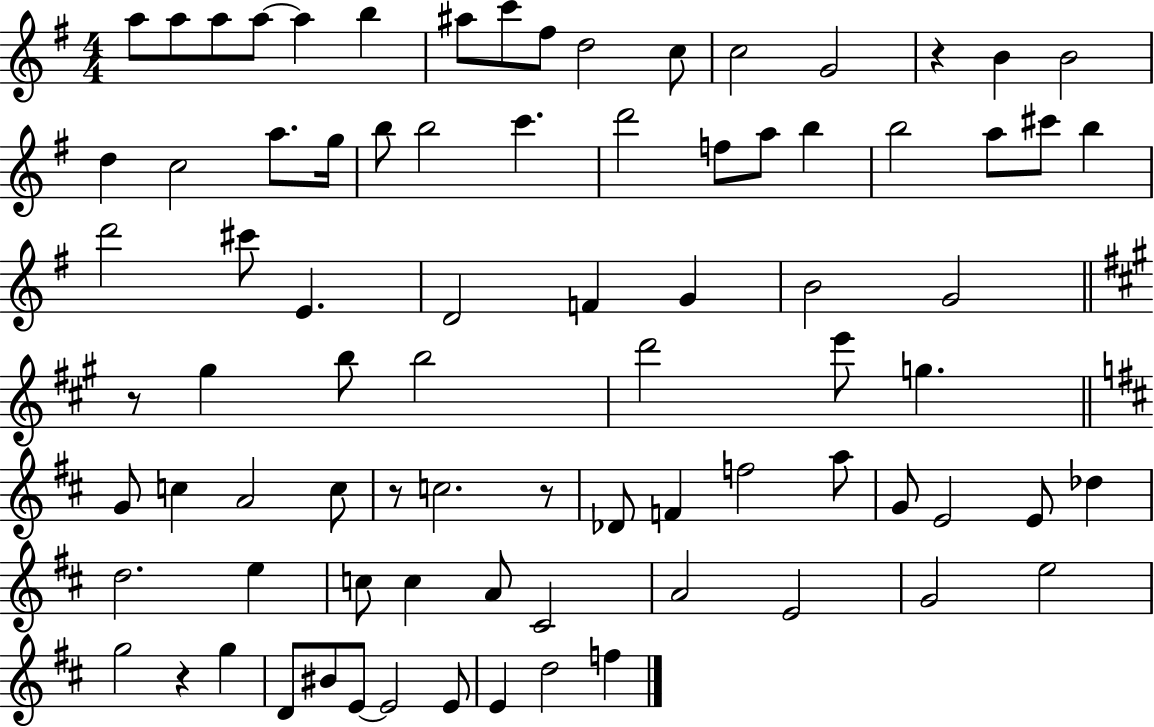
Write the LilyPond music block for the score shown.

{
  \clef treble
  \numericTimeSignature
  \time 4/4
  \key g \major
  a''8 a''8 a''8 a''8~ a''4 b''4 | ais''8 c'''8 fis''8 d''2 c''8 | c''2 g'2 | r4 b'4 b'2 | \break d''4 c''2 a''8. g''16 | b''8 b''2 c'''4. | d'''2 f''8 a''8 b''4 | b''2 a''8 cis'''8 b''4 | \break d'''2 cis'''8 e'4. | d'2 f'4 g'4 | b'2 g'2 | \bar "||" \break \key a \major r8 gis''4 b''8 b''2 | d'''2 e'''8 g''4. | \bar "||" \break \key b \minor g'8 c''4 a'2 c''8 | r8 c''2. r8 | des'8 f'4 f''2 a''8 | g'8 e'2 e'8 des''4 | \break d''2. e''4 | c''8 c''4 a'8 cis'2 | a'2 e'2 | g'2 e''2 | \break g''2 r4 g''4 | d'8 bis'8 e'8~ e'2 e'8 | e'4 d''2 f''4 | \bar "|."
}